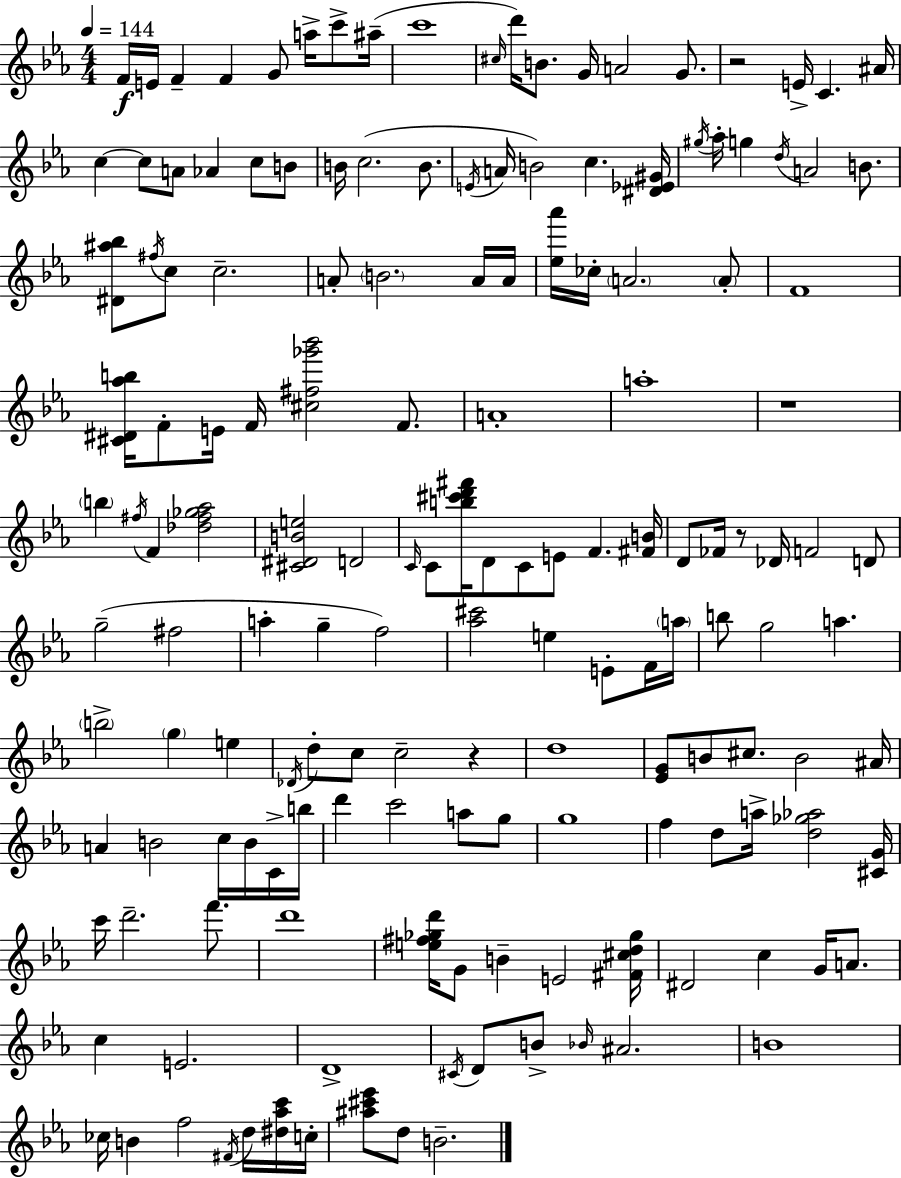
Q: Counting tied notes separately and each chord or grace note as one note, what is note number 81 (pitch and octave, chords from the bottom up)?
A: A5